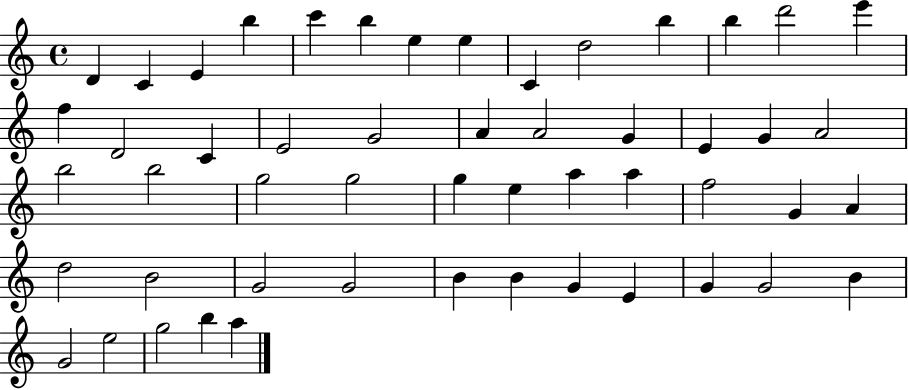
{
  \clef treble
  \time 4/4
  \defaultTimeSignature
  \key c \major
  d'4 c'4 e'4 b''4 | c'''4 b''4 e''4 e''4 | c'4 d''2 b''4 | b''4 d'''2 e'''4 | \break f''4 d'2 c'4 | e'2 g'2 | a'4 a'2 g'4 | e'4 g'4 a'2 | \break b''2 b''2 | g''2 g''2 | g''4 e''4 a''4 a''4 | f''2 g'4 a'4 | \break d''2 b'2 | g'2 g'2 | b'4 b'4 g'4 e'4 | g'4 g'2 b'4 | \break g'2 e''2 | g''2 b''4 a''4 | \bar "|."
}